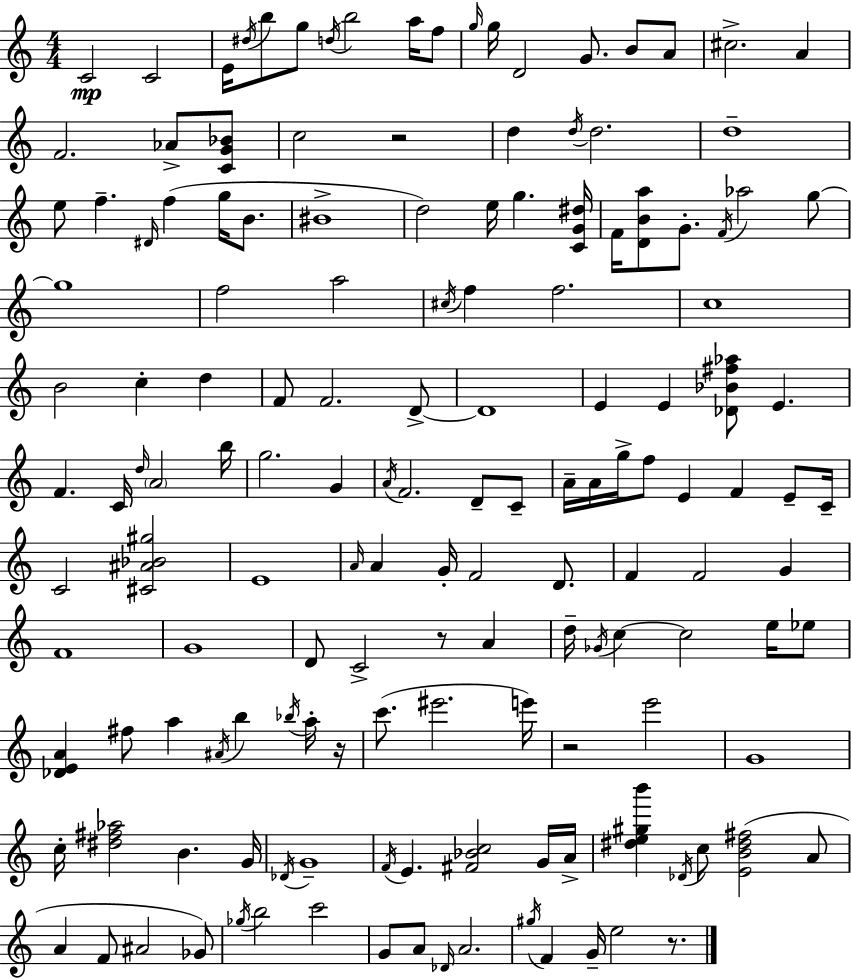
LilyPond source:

{
  \clef treble
  \numericTimeSignature
  \time 4/4
  \key a \minor
  c'2\mp c'2 | e'16 \acciaccatura { dis''16 } b''8 g''8 \acciaccatura { d''16 } b''2 a''16 f''8 | \grace { g''16 } g''16 d'2 g'8. b'8 a'8 | cis''2.-> a'4 | \break f'2. aes'8-> <c' g' bes'>8 | c''2 r2 | d''4 \acciaccatura { d''16 } d''2. | d''1-- | \break e''8 f''4.-- \grace { dis'16 } f''4( g''16 b'8. | bis'1-> | d''2) e''16 g''4. <c' g' dis''>16 | f'16 <d' b' a''>8 g'8.-. \acciaccatura { f'16 } aes''2 g''8~ | \break g''1 | f''2 a''2 | \acciaccatura { cis''16 } f''4 f''2. | c''1 | \break b'2 c''4-. d''4 | f'8 f'2. d'8->~ | d'1 | e'4 e'4 <des' bes' fis'' aes''>8 e'4. | \break f'4. c'16 \grace { d''16 } \parenthesize a'2 b''16 | g''2. g'4 | \acciaccatura { a'16 } f'2. d'8-- c'8-- | a'16-- a'16 g''16-> f''8 e'4 f'4 e'8-- c'16-- | \break c'2 <cis' ais' bes' gis''>2 | e'1 | \grace { a'16 } a'4 g'16-. f'2 d'8. | f'4 f'2 g'4 | \break f'1 | g'1 | d'8 c'2-> r8 a'4 | d''16-- \acciaccatura { ges'16 } c''4~ c''2 e''16 ees''8 | \break <des' e' a'>4 fis''8 a''4 \acciaccatura { ais'16 } b''4 \acciaccatura { bes''16 } a''16-. r16 | c'''8.( eis'''2. e'''16) | r2 e'''2 | g'1 | \break c''16-. <dis'' fis'' aes''>2 b'4. g'16 | \acciaccatura { des'16 } g'1-- | \acciaccatura { f'16 } e'4. <fis' bes' c''>2 g'16 a'16-> | <dis'' e'' gis'' b'''>4 \acciaccatura { des'16 } c''8 <e' b' dis'' fis''>2( a'8 | \break a'4 f'8 ais'2 ges'8) | \acciaccatura { ges''16 } b''2 c'''2 | g'8 a'8 \grace { des'16 } a'2. | \acciaccatura { gis''16 } f'4 g'16-- e''2 r8. | \break \bar "|."
}